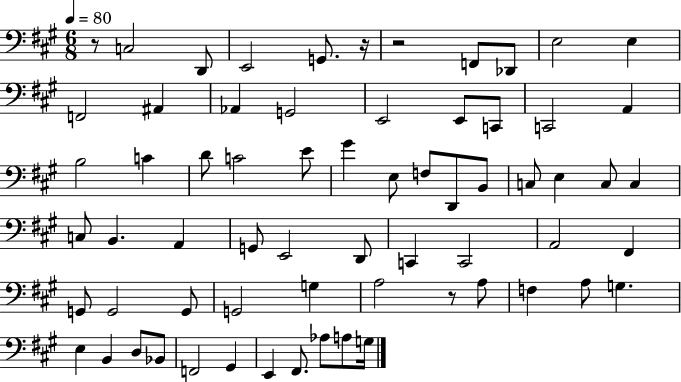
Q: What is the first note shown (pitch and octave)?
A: C3